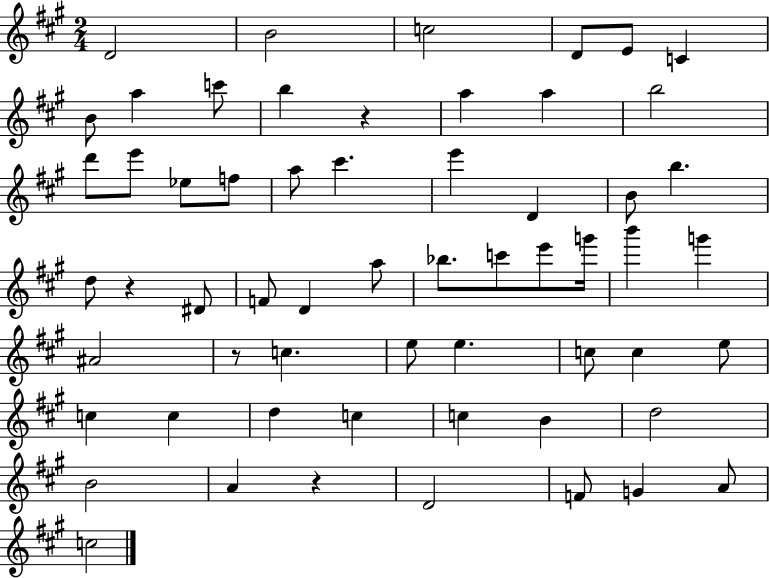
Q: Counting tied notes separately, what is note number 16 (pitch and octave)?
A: Eb5